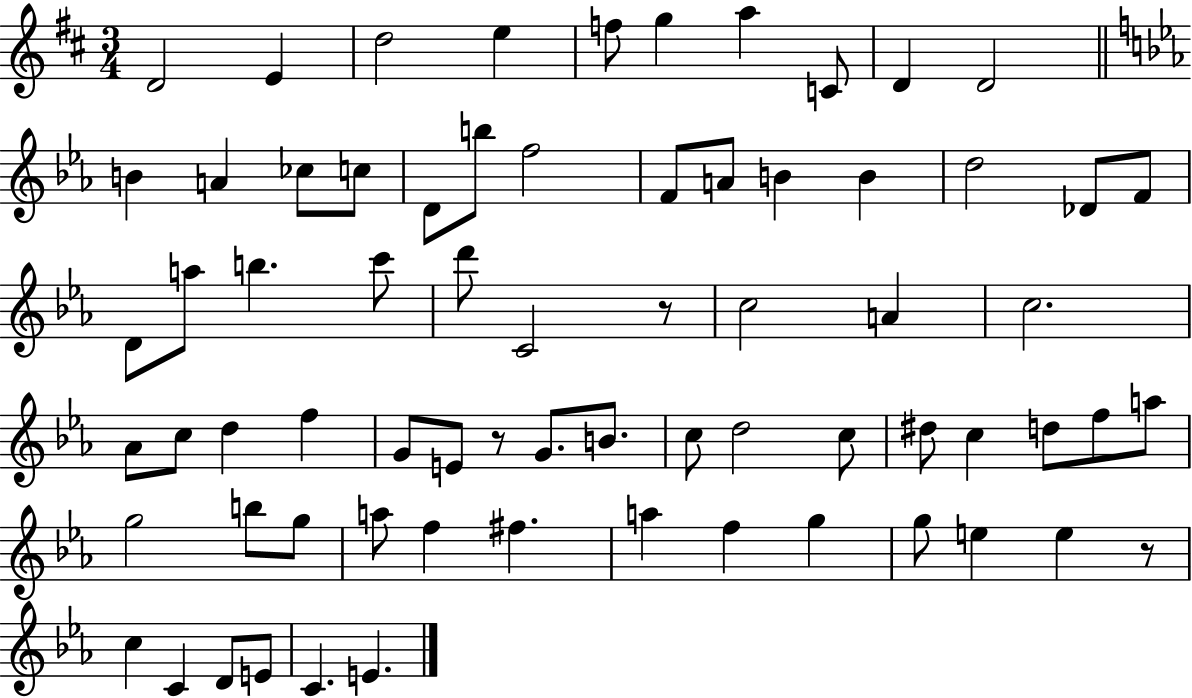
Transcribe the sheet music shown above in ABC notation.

X:1
T:
M:3/4
L:1/8
K:D
D4 E2 | d4 e2 | =f g2 a2 =C | D2 D4 ||
K:Cm
=B2 =A2 _c =c | D =b f4 | F =A =B2 =B2 | d4 _D F |
D =a =b3 c' | d' C4 z | c4 =A2 | c6 |
A c d2 f2 | G =E z G3/2 =B3/2 | c d4 c | ^d c2 =d f =a |
g4 =b g | =a f2 ^f3 | =a2 f2 g2 | g =e2 =e2 z |
c2 C2 D =E | C3 =E3 |]